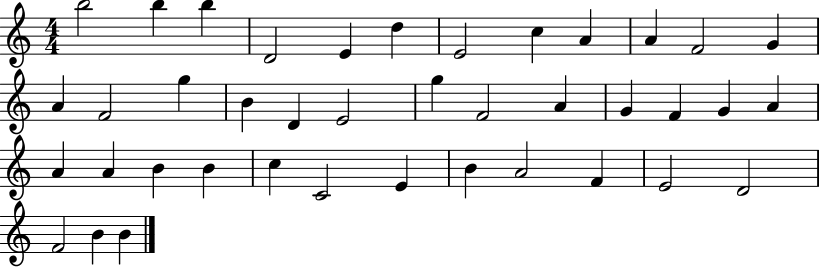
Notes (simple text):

B5/h B5/q B5/q D4/h E4/q D5/q E4/h C5/q A4/q A4/q F4/h G4/q A4/q F4/h G5/q B4/q D4/q E4/h G5/q F4/h A4/q G4/q F4/q G4/q A4/q A4/q A4/q B4/q B4/q C5/q C4/h E4/q B4/q A4/h F4/q E4/h D4/h F4/h B4/q B4/q